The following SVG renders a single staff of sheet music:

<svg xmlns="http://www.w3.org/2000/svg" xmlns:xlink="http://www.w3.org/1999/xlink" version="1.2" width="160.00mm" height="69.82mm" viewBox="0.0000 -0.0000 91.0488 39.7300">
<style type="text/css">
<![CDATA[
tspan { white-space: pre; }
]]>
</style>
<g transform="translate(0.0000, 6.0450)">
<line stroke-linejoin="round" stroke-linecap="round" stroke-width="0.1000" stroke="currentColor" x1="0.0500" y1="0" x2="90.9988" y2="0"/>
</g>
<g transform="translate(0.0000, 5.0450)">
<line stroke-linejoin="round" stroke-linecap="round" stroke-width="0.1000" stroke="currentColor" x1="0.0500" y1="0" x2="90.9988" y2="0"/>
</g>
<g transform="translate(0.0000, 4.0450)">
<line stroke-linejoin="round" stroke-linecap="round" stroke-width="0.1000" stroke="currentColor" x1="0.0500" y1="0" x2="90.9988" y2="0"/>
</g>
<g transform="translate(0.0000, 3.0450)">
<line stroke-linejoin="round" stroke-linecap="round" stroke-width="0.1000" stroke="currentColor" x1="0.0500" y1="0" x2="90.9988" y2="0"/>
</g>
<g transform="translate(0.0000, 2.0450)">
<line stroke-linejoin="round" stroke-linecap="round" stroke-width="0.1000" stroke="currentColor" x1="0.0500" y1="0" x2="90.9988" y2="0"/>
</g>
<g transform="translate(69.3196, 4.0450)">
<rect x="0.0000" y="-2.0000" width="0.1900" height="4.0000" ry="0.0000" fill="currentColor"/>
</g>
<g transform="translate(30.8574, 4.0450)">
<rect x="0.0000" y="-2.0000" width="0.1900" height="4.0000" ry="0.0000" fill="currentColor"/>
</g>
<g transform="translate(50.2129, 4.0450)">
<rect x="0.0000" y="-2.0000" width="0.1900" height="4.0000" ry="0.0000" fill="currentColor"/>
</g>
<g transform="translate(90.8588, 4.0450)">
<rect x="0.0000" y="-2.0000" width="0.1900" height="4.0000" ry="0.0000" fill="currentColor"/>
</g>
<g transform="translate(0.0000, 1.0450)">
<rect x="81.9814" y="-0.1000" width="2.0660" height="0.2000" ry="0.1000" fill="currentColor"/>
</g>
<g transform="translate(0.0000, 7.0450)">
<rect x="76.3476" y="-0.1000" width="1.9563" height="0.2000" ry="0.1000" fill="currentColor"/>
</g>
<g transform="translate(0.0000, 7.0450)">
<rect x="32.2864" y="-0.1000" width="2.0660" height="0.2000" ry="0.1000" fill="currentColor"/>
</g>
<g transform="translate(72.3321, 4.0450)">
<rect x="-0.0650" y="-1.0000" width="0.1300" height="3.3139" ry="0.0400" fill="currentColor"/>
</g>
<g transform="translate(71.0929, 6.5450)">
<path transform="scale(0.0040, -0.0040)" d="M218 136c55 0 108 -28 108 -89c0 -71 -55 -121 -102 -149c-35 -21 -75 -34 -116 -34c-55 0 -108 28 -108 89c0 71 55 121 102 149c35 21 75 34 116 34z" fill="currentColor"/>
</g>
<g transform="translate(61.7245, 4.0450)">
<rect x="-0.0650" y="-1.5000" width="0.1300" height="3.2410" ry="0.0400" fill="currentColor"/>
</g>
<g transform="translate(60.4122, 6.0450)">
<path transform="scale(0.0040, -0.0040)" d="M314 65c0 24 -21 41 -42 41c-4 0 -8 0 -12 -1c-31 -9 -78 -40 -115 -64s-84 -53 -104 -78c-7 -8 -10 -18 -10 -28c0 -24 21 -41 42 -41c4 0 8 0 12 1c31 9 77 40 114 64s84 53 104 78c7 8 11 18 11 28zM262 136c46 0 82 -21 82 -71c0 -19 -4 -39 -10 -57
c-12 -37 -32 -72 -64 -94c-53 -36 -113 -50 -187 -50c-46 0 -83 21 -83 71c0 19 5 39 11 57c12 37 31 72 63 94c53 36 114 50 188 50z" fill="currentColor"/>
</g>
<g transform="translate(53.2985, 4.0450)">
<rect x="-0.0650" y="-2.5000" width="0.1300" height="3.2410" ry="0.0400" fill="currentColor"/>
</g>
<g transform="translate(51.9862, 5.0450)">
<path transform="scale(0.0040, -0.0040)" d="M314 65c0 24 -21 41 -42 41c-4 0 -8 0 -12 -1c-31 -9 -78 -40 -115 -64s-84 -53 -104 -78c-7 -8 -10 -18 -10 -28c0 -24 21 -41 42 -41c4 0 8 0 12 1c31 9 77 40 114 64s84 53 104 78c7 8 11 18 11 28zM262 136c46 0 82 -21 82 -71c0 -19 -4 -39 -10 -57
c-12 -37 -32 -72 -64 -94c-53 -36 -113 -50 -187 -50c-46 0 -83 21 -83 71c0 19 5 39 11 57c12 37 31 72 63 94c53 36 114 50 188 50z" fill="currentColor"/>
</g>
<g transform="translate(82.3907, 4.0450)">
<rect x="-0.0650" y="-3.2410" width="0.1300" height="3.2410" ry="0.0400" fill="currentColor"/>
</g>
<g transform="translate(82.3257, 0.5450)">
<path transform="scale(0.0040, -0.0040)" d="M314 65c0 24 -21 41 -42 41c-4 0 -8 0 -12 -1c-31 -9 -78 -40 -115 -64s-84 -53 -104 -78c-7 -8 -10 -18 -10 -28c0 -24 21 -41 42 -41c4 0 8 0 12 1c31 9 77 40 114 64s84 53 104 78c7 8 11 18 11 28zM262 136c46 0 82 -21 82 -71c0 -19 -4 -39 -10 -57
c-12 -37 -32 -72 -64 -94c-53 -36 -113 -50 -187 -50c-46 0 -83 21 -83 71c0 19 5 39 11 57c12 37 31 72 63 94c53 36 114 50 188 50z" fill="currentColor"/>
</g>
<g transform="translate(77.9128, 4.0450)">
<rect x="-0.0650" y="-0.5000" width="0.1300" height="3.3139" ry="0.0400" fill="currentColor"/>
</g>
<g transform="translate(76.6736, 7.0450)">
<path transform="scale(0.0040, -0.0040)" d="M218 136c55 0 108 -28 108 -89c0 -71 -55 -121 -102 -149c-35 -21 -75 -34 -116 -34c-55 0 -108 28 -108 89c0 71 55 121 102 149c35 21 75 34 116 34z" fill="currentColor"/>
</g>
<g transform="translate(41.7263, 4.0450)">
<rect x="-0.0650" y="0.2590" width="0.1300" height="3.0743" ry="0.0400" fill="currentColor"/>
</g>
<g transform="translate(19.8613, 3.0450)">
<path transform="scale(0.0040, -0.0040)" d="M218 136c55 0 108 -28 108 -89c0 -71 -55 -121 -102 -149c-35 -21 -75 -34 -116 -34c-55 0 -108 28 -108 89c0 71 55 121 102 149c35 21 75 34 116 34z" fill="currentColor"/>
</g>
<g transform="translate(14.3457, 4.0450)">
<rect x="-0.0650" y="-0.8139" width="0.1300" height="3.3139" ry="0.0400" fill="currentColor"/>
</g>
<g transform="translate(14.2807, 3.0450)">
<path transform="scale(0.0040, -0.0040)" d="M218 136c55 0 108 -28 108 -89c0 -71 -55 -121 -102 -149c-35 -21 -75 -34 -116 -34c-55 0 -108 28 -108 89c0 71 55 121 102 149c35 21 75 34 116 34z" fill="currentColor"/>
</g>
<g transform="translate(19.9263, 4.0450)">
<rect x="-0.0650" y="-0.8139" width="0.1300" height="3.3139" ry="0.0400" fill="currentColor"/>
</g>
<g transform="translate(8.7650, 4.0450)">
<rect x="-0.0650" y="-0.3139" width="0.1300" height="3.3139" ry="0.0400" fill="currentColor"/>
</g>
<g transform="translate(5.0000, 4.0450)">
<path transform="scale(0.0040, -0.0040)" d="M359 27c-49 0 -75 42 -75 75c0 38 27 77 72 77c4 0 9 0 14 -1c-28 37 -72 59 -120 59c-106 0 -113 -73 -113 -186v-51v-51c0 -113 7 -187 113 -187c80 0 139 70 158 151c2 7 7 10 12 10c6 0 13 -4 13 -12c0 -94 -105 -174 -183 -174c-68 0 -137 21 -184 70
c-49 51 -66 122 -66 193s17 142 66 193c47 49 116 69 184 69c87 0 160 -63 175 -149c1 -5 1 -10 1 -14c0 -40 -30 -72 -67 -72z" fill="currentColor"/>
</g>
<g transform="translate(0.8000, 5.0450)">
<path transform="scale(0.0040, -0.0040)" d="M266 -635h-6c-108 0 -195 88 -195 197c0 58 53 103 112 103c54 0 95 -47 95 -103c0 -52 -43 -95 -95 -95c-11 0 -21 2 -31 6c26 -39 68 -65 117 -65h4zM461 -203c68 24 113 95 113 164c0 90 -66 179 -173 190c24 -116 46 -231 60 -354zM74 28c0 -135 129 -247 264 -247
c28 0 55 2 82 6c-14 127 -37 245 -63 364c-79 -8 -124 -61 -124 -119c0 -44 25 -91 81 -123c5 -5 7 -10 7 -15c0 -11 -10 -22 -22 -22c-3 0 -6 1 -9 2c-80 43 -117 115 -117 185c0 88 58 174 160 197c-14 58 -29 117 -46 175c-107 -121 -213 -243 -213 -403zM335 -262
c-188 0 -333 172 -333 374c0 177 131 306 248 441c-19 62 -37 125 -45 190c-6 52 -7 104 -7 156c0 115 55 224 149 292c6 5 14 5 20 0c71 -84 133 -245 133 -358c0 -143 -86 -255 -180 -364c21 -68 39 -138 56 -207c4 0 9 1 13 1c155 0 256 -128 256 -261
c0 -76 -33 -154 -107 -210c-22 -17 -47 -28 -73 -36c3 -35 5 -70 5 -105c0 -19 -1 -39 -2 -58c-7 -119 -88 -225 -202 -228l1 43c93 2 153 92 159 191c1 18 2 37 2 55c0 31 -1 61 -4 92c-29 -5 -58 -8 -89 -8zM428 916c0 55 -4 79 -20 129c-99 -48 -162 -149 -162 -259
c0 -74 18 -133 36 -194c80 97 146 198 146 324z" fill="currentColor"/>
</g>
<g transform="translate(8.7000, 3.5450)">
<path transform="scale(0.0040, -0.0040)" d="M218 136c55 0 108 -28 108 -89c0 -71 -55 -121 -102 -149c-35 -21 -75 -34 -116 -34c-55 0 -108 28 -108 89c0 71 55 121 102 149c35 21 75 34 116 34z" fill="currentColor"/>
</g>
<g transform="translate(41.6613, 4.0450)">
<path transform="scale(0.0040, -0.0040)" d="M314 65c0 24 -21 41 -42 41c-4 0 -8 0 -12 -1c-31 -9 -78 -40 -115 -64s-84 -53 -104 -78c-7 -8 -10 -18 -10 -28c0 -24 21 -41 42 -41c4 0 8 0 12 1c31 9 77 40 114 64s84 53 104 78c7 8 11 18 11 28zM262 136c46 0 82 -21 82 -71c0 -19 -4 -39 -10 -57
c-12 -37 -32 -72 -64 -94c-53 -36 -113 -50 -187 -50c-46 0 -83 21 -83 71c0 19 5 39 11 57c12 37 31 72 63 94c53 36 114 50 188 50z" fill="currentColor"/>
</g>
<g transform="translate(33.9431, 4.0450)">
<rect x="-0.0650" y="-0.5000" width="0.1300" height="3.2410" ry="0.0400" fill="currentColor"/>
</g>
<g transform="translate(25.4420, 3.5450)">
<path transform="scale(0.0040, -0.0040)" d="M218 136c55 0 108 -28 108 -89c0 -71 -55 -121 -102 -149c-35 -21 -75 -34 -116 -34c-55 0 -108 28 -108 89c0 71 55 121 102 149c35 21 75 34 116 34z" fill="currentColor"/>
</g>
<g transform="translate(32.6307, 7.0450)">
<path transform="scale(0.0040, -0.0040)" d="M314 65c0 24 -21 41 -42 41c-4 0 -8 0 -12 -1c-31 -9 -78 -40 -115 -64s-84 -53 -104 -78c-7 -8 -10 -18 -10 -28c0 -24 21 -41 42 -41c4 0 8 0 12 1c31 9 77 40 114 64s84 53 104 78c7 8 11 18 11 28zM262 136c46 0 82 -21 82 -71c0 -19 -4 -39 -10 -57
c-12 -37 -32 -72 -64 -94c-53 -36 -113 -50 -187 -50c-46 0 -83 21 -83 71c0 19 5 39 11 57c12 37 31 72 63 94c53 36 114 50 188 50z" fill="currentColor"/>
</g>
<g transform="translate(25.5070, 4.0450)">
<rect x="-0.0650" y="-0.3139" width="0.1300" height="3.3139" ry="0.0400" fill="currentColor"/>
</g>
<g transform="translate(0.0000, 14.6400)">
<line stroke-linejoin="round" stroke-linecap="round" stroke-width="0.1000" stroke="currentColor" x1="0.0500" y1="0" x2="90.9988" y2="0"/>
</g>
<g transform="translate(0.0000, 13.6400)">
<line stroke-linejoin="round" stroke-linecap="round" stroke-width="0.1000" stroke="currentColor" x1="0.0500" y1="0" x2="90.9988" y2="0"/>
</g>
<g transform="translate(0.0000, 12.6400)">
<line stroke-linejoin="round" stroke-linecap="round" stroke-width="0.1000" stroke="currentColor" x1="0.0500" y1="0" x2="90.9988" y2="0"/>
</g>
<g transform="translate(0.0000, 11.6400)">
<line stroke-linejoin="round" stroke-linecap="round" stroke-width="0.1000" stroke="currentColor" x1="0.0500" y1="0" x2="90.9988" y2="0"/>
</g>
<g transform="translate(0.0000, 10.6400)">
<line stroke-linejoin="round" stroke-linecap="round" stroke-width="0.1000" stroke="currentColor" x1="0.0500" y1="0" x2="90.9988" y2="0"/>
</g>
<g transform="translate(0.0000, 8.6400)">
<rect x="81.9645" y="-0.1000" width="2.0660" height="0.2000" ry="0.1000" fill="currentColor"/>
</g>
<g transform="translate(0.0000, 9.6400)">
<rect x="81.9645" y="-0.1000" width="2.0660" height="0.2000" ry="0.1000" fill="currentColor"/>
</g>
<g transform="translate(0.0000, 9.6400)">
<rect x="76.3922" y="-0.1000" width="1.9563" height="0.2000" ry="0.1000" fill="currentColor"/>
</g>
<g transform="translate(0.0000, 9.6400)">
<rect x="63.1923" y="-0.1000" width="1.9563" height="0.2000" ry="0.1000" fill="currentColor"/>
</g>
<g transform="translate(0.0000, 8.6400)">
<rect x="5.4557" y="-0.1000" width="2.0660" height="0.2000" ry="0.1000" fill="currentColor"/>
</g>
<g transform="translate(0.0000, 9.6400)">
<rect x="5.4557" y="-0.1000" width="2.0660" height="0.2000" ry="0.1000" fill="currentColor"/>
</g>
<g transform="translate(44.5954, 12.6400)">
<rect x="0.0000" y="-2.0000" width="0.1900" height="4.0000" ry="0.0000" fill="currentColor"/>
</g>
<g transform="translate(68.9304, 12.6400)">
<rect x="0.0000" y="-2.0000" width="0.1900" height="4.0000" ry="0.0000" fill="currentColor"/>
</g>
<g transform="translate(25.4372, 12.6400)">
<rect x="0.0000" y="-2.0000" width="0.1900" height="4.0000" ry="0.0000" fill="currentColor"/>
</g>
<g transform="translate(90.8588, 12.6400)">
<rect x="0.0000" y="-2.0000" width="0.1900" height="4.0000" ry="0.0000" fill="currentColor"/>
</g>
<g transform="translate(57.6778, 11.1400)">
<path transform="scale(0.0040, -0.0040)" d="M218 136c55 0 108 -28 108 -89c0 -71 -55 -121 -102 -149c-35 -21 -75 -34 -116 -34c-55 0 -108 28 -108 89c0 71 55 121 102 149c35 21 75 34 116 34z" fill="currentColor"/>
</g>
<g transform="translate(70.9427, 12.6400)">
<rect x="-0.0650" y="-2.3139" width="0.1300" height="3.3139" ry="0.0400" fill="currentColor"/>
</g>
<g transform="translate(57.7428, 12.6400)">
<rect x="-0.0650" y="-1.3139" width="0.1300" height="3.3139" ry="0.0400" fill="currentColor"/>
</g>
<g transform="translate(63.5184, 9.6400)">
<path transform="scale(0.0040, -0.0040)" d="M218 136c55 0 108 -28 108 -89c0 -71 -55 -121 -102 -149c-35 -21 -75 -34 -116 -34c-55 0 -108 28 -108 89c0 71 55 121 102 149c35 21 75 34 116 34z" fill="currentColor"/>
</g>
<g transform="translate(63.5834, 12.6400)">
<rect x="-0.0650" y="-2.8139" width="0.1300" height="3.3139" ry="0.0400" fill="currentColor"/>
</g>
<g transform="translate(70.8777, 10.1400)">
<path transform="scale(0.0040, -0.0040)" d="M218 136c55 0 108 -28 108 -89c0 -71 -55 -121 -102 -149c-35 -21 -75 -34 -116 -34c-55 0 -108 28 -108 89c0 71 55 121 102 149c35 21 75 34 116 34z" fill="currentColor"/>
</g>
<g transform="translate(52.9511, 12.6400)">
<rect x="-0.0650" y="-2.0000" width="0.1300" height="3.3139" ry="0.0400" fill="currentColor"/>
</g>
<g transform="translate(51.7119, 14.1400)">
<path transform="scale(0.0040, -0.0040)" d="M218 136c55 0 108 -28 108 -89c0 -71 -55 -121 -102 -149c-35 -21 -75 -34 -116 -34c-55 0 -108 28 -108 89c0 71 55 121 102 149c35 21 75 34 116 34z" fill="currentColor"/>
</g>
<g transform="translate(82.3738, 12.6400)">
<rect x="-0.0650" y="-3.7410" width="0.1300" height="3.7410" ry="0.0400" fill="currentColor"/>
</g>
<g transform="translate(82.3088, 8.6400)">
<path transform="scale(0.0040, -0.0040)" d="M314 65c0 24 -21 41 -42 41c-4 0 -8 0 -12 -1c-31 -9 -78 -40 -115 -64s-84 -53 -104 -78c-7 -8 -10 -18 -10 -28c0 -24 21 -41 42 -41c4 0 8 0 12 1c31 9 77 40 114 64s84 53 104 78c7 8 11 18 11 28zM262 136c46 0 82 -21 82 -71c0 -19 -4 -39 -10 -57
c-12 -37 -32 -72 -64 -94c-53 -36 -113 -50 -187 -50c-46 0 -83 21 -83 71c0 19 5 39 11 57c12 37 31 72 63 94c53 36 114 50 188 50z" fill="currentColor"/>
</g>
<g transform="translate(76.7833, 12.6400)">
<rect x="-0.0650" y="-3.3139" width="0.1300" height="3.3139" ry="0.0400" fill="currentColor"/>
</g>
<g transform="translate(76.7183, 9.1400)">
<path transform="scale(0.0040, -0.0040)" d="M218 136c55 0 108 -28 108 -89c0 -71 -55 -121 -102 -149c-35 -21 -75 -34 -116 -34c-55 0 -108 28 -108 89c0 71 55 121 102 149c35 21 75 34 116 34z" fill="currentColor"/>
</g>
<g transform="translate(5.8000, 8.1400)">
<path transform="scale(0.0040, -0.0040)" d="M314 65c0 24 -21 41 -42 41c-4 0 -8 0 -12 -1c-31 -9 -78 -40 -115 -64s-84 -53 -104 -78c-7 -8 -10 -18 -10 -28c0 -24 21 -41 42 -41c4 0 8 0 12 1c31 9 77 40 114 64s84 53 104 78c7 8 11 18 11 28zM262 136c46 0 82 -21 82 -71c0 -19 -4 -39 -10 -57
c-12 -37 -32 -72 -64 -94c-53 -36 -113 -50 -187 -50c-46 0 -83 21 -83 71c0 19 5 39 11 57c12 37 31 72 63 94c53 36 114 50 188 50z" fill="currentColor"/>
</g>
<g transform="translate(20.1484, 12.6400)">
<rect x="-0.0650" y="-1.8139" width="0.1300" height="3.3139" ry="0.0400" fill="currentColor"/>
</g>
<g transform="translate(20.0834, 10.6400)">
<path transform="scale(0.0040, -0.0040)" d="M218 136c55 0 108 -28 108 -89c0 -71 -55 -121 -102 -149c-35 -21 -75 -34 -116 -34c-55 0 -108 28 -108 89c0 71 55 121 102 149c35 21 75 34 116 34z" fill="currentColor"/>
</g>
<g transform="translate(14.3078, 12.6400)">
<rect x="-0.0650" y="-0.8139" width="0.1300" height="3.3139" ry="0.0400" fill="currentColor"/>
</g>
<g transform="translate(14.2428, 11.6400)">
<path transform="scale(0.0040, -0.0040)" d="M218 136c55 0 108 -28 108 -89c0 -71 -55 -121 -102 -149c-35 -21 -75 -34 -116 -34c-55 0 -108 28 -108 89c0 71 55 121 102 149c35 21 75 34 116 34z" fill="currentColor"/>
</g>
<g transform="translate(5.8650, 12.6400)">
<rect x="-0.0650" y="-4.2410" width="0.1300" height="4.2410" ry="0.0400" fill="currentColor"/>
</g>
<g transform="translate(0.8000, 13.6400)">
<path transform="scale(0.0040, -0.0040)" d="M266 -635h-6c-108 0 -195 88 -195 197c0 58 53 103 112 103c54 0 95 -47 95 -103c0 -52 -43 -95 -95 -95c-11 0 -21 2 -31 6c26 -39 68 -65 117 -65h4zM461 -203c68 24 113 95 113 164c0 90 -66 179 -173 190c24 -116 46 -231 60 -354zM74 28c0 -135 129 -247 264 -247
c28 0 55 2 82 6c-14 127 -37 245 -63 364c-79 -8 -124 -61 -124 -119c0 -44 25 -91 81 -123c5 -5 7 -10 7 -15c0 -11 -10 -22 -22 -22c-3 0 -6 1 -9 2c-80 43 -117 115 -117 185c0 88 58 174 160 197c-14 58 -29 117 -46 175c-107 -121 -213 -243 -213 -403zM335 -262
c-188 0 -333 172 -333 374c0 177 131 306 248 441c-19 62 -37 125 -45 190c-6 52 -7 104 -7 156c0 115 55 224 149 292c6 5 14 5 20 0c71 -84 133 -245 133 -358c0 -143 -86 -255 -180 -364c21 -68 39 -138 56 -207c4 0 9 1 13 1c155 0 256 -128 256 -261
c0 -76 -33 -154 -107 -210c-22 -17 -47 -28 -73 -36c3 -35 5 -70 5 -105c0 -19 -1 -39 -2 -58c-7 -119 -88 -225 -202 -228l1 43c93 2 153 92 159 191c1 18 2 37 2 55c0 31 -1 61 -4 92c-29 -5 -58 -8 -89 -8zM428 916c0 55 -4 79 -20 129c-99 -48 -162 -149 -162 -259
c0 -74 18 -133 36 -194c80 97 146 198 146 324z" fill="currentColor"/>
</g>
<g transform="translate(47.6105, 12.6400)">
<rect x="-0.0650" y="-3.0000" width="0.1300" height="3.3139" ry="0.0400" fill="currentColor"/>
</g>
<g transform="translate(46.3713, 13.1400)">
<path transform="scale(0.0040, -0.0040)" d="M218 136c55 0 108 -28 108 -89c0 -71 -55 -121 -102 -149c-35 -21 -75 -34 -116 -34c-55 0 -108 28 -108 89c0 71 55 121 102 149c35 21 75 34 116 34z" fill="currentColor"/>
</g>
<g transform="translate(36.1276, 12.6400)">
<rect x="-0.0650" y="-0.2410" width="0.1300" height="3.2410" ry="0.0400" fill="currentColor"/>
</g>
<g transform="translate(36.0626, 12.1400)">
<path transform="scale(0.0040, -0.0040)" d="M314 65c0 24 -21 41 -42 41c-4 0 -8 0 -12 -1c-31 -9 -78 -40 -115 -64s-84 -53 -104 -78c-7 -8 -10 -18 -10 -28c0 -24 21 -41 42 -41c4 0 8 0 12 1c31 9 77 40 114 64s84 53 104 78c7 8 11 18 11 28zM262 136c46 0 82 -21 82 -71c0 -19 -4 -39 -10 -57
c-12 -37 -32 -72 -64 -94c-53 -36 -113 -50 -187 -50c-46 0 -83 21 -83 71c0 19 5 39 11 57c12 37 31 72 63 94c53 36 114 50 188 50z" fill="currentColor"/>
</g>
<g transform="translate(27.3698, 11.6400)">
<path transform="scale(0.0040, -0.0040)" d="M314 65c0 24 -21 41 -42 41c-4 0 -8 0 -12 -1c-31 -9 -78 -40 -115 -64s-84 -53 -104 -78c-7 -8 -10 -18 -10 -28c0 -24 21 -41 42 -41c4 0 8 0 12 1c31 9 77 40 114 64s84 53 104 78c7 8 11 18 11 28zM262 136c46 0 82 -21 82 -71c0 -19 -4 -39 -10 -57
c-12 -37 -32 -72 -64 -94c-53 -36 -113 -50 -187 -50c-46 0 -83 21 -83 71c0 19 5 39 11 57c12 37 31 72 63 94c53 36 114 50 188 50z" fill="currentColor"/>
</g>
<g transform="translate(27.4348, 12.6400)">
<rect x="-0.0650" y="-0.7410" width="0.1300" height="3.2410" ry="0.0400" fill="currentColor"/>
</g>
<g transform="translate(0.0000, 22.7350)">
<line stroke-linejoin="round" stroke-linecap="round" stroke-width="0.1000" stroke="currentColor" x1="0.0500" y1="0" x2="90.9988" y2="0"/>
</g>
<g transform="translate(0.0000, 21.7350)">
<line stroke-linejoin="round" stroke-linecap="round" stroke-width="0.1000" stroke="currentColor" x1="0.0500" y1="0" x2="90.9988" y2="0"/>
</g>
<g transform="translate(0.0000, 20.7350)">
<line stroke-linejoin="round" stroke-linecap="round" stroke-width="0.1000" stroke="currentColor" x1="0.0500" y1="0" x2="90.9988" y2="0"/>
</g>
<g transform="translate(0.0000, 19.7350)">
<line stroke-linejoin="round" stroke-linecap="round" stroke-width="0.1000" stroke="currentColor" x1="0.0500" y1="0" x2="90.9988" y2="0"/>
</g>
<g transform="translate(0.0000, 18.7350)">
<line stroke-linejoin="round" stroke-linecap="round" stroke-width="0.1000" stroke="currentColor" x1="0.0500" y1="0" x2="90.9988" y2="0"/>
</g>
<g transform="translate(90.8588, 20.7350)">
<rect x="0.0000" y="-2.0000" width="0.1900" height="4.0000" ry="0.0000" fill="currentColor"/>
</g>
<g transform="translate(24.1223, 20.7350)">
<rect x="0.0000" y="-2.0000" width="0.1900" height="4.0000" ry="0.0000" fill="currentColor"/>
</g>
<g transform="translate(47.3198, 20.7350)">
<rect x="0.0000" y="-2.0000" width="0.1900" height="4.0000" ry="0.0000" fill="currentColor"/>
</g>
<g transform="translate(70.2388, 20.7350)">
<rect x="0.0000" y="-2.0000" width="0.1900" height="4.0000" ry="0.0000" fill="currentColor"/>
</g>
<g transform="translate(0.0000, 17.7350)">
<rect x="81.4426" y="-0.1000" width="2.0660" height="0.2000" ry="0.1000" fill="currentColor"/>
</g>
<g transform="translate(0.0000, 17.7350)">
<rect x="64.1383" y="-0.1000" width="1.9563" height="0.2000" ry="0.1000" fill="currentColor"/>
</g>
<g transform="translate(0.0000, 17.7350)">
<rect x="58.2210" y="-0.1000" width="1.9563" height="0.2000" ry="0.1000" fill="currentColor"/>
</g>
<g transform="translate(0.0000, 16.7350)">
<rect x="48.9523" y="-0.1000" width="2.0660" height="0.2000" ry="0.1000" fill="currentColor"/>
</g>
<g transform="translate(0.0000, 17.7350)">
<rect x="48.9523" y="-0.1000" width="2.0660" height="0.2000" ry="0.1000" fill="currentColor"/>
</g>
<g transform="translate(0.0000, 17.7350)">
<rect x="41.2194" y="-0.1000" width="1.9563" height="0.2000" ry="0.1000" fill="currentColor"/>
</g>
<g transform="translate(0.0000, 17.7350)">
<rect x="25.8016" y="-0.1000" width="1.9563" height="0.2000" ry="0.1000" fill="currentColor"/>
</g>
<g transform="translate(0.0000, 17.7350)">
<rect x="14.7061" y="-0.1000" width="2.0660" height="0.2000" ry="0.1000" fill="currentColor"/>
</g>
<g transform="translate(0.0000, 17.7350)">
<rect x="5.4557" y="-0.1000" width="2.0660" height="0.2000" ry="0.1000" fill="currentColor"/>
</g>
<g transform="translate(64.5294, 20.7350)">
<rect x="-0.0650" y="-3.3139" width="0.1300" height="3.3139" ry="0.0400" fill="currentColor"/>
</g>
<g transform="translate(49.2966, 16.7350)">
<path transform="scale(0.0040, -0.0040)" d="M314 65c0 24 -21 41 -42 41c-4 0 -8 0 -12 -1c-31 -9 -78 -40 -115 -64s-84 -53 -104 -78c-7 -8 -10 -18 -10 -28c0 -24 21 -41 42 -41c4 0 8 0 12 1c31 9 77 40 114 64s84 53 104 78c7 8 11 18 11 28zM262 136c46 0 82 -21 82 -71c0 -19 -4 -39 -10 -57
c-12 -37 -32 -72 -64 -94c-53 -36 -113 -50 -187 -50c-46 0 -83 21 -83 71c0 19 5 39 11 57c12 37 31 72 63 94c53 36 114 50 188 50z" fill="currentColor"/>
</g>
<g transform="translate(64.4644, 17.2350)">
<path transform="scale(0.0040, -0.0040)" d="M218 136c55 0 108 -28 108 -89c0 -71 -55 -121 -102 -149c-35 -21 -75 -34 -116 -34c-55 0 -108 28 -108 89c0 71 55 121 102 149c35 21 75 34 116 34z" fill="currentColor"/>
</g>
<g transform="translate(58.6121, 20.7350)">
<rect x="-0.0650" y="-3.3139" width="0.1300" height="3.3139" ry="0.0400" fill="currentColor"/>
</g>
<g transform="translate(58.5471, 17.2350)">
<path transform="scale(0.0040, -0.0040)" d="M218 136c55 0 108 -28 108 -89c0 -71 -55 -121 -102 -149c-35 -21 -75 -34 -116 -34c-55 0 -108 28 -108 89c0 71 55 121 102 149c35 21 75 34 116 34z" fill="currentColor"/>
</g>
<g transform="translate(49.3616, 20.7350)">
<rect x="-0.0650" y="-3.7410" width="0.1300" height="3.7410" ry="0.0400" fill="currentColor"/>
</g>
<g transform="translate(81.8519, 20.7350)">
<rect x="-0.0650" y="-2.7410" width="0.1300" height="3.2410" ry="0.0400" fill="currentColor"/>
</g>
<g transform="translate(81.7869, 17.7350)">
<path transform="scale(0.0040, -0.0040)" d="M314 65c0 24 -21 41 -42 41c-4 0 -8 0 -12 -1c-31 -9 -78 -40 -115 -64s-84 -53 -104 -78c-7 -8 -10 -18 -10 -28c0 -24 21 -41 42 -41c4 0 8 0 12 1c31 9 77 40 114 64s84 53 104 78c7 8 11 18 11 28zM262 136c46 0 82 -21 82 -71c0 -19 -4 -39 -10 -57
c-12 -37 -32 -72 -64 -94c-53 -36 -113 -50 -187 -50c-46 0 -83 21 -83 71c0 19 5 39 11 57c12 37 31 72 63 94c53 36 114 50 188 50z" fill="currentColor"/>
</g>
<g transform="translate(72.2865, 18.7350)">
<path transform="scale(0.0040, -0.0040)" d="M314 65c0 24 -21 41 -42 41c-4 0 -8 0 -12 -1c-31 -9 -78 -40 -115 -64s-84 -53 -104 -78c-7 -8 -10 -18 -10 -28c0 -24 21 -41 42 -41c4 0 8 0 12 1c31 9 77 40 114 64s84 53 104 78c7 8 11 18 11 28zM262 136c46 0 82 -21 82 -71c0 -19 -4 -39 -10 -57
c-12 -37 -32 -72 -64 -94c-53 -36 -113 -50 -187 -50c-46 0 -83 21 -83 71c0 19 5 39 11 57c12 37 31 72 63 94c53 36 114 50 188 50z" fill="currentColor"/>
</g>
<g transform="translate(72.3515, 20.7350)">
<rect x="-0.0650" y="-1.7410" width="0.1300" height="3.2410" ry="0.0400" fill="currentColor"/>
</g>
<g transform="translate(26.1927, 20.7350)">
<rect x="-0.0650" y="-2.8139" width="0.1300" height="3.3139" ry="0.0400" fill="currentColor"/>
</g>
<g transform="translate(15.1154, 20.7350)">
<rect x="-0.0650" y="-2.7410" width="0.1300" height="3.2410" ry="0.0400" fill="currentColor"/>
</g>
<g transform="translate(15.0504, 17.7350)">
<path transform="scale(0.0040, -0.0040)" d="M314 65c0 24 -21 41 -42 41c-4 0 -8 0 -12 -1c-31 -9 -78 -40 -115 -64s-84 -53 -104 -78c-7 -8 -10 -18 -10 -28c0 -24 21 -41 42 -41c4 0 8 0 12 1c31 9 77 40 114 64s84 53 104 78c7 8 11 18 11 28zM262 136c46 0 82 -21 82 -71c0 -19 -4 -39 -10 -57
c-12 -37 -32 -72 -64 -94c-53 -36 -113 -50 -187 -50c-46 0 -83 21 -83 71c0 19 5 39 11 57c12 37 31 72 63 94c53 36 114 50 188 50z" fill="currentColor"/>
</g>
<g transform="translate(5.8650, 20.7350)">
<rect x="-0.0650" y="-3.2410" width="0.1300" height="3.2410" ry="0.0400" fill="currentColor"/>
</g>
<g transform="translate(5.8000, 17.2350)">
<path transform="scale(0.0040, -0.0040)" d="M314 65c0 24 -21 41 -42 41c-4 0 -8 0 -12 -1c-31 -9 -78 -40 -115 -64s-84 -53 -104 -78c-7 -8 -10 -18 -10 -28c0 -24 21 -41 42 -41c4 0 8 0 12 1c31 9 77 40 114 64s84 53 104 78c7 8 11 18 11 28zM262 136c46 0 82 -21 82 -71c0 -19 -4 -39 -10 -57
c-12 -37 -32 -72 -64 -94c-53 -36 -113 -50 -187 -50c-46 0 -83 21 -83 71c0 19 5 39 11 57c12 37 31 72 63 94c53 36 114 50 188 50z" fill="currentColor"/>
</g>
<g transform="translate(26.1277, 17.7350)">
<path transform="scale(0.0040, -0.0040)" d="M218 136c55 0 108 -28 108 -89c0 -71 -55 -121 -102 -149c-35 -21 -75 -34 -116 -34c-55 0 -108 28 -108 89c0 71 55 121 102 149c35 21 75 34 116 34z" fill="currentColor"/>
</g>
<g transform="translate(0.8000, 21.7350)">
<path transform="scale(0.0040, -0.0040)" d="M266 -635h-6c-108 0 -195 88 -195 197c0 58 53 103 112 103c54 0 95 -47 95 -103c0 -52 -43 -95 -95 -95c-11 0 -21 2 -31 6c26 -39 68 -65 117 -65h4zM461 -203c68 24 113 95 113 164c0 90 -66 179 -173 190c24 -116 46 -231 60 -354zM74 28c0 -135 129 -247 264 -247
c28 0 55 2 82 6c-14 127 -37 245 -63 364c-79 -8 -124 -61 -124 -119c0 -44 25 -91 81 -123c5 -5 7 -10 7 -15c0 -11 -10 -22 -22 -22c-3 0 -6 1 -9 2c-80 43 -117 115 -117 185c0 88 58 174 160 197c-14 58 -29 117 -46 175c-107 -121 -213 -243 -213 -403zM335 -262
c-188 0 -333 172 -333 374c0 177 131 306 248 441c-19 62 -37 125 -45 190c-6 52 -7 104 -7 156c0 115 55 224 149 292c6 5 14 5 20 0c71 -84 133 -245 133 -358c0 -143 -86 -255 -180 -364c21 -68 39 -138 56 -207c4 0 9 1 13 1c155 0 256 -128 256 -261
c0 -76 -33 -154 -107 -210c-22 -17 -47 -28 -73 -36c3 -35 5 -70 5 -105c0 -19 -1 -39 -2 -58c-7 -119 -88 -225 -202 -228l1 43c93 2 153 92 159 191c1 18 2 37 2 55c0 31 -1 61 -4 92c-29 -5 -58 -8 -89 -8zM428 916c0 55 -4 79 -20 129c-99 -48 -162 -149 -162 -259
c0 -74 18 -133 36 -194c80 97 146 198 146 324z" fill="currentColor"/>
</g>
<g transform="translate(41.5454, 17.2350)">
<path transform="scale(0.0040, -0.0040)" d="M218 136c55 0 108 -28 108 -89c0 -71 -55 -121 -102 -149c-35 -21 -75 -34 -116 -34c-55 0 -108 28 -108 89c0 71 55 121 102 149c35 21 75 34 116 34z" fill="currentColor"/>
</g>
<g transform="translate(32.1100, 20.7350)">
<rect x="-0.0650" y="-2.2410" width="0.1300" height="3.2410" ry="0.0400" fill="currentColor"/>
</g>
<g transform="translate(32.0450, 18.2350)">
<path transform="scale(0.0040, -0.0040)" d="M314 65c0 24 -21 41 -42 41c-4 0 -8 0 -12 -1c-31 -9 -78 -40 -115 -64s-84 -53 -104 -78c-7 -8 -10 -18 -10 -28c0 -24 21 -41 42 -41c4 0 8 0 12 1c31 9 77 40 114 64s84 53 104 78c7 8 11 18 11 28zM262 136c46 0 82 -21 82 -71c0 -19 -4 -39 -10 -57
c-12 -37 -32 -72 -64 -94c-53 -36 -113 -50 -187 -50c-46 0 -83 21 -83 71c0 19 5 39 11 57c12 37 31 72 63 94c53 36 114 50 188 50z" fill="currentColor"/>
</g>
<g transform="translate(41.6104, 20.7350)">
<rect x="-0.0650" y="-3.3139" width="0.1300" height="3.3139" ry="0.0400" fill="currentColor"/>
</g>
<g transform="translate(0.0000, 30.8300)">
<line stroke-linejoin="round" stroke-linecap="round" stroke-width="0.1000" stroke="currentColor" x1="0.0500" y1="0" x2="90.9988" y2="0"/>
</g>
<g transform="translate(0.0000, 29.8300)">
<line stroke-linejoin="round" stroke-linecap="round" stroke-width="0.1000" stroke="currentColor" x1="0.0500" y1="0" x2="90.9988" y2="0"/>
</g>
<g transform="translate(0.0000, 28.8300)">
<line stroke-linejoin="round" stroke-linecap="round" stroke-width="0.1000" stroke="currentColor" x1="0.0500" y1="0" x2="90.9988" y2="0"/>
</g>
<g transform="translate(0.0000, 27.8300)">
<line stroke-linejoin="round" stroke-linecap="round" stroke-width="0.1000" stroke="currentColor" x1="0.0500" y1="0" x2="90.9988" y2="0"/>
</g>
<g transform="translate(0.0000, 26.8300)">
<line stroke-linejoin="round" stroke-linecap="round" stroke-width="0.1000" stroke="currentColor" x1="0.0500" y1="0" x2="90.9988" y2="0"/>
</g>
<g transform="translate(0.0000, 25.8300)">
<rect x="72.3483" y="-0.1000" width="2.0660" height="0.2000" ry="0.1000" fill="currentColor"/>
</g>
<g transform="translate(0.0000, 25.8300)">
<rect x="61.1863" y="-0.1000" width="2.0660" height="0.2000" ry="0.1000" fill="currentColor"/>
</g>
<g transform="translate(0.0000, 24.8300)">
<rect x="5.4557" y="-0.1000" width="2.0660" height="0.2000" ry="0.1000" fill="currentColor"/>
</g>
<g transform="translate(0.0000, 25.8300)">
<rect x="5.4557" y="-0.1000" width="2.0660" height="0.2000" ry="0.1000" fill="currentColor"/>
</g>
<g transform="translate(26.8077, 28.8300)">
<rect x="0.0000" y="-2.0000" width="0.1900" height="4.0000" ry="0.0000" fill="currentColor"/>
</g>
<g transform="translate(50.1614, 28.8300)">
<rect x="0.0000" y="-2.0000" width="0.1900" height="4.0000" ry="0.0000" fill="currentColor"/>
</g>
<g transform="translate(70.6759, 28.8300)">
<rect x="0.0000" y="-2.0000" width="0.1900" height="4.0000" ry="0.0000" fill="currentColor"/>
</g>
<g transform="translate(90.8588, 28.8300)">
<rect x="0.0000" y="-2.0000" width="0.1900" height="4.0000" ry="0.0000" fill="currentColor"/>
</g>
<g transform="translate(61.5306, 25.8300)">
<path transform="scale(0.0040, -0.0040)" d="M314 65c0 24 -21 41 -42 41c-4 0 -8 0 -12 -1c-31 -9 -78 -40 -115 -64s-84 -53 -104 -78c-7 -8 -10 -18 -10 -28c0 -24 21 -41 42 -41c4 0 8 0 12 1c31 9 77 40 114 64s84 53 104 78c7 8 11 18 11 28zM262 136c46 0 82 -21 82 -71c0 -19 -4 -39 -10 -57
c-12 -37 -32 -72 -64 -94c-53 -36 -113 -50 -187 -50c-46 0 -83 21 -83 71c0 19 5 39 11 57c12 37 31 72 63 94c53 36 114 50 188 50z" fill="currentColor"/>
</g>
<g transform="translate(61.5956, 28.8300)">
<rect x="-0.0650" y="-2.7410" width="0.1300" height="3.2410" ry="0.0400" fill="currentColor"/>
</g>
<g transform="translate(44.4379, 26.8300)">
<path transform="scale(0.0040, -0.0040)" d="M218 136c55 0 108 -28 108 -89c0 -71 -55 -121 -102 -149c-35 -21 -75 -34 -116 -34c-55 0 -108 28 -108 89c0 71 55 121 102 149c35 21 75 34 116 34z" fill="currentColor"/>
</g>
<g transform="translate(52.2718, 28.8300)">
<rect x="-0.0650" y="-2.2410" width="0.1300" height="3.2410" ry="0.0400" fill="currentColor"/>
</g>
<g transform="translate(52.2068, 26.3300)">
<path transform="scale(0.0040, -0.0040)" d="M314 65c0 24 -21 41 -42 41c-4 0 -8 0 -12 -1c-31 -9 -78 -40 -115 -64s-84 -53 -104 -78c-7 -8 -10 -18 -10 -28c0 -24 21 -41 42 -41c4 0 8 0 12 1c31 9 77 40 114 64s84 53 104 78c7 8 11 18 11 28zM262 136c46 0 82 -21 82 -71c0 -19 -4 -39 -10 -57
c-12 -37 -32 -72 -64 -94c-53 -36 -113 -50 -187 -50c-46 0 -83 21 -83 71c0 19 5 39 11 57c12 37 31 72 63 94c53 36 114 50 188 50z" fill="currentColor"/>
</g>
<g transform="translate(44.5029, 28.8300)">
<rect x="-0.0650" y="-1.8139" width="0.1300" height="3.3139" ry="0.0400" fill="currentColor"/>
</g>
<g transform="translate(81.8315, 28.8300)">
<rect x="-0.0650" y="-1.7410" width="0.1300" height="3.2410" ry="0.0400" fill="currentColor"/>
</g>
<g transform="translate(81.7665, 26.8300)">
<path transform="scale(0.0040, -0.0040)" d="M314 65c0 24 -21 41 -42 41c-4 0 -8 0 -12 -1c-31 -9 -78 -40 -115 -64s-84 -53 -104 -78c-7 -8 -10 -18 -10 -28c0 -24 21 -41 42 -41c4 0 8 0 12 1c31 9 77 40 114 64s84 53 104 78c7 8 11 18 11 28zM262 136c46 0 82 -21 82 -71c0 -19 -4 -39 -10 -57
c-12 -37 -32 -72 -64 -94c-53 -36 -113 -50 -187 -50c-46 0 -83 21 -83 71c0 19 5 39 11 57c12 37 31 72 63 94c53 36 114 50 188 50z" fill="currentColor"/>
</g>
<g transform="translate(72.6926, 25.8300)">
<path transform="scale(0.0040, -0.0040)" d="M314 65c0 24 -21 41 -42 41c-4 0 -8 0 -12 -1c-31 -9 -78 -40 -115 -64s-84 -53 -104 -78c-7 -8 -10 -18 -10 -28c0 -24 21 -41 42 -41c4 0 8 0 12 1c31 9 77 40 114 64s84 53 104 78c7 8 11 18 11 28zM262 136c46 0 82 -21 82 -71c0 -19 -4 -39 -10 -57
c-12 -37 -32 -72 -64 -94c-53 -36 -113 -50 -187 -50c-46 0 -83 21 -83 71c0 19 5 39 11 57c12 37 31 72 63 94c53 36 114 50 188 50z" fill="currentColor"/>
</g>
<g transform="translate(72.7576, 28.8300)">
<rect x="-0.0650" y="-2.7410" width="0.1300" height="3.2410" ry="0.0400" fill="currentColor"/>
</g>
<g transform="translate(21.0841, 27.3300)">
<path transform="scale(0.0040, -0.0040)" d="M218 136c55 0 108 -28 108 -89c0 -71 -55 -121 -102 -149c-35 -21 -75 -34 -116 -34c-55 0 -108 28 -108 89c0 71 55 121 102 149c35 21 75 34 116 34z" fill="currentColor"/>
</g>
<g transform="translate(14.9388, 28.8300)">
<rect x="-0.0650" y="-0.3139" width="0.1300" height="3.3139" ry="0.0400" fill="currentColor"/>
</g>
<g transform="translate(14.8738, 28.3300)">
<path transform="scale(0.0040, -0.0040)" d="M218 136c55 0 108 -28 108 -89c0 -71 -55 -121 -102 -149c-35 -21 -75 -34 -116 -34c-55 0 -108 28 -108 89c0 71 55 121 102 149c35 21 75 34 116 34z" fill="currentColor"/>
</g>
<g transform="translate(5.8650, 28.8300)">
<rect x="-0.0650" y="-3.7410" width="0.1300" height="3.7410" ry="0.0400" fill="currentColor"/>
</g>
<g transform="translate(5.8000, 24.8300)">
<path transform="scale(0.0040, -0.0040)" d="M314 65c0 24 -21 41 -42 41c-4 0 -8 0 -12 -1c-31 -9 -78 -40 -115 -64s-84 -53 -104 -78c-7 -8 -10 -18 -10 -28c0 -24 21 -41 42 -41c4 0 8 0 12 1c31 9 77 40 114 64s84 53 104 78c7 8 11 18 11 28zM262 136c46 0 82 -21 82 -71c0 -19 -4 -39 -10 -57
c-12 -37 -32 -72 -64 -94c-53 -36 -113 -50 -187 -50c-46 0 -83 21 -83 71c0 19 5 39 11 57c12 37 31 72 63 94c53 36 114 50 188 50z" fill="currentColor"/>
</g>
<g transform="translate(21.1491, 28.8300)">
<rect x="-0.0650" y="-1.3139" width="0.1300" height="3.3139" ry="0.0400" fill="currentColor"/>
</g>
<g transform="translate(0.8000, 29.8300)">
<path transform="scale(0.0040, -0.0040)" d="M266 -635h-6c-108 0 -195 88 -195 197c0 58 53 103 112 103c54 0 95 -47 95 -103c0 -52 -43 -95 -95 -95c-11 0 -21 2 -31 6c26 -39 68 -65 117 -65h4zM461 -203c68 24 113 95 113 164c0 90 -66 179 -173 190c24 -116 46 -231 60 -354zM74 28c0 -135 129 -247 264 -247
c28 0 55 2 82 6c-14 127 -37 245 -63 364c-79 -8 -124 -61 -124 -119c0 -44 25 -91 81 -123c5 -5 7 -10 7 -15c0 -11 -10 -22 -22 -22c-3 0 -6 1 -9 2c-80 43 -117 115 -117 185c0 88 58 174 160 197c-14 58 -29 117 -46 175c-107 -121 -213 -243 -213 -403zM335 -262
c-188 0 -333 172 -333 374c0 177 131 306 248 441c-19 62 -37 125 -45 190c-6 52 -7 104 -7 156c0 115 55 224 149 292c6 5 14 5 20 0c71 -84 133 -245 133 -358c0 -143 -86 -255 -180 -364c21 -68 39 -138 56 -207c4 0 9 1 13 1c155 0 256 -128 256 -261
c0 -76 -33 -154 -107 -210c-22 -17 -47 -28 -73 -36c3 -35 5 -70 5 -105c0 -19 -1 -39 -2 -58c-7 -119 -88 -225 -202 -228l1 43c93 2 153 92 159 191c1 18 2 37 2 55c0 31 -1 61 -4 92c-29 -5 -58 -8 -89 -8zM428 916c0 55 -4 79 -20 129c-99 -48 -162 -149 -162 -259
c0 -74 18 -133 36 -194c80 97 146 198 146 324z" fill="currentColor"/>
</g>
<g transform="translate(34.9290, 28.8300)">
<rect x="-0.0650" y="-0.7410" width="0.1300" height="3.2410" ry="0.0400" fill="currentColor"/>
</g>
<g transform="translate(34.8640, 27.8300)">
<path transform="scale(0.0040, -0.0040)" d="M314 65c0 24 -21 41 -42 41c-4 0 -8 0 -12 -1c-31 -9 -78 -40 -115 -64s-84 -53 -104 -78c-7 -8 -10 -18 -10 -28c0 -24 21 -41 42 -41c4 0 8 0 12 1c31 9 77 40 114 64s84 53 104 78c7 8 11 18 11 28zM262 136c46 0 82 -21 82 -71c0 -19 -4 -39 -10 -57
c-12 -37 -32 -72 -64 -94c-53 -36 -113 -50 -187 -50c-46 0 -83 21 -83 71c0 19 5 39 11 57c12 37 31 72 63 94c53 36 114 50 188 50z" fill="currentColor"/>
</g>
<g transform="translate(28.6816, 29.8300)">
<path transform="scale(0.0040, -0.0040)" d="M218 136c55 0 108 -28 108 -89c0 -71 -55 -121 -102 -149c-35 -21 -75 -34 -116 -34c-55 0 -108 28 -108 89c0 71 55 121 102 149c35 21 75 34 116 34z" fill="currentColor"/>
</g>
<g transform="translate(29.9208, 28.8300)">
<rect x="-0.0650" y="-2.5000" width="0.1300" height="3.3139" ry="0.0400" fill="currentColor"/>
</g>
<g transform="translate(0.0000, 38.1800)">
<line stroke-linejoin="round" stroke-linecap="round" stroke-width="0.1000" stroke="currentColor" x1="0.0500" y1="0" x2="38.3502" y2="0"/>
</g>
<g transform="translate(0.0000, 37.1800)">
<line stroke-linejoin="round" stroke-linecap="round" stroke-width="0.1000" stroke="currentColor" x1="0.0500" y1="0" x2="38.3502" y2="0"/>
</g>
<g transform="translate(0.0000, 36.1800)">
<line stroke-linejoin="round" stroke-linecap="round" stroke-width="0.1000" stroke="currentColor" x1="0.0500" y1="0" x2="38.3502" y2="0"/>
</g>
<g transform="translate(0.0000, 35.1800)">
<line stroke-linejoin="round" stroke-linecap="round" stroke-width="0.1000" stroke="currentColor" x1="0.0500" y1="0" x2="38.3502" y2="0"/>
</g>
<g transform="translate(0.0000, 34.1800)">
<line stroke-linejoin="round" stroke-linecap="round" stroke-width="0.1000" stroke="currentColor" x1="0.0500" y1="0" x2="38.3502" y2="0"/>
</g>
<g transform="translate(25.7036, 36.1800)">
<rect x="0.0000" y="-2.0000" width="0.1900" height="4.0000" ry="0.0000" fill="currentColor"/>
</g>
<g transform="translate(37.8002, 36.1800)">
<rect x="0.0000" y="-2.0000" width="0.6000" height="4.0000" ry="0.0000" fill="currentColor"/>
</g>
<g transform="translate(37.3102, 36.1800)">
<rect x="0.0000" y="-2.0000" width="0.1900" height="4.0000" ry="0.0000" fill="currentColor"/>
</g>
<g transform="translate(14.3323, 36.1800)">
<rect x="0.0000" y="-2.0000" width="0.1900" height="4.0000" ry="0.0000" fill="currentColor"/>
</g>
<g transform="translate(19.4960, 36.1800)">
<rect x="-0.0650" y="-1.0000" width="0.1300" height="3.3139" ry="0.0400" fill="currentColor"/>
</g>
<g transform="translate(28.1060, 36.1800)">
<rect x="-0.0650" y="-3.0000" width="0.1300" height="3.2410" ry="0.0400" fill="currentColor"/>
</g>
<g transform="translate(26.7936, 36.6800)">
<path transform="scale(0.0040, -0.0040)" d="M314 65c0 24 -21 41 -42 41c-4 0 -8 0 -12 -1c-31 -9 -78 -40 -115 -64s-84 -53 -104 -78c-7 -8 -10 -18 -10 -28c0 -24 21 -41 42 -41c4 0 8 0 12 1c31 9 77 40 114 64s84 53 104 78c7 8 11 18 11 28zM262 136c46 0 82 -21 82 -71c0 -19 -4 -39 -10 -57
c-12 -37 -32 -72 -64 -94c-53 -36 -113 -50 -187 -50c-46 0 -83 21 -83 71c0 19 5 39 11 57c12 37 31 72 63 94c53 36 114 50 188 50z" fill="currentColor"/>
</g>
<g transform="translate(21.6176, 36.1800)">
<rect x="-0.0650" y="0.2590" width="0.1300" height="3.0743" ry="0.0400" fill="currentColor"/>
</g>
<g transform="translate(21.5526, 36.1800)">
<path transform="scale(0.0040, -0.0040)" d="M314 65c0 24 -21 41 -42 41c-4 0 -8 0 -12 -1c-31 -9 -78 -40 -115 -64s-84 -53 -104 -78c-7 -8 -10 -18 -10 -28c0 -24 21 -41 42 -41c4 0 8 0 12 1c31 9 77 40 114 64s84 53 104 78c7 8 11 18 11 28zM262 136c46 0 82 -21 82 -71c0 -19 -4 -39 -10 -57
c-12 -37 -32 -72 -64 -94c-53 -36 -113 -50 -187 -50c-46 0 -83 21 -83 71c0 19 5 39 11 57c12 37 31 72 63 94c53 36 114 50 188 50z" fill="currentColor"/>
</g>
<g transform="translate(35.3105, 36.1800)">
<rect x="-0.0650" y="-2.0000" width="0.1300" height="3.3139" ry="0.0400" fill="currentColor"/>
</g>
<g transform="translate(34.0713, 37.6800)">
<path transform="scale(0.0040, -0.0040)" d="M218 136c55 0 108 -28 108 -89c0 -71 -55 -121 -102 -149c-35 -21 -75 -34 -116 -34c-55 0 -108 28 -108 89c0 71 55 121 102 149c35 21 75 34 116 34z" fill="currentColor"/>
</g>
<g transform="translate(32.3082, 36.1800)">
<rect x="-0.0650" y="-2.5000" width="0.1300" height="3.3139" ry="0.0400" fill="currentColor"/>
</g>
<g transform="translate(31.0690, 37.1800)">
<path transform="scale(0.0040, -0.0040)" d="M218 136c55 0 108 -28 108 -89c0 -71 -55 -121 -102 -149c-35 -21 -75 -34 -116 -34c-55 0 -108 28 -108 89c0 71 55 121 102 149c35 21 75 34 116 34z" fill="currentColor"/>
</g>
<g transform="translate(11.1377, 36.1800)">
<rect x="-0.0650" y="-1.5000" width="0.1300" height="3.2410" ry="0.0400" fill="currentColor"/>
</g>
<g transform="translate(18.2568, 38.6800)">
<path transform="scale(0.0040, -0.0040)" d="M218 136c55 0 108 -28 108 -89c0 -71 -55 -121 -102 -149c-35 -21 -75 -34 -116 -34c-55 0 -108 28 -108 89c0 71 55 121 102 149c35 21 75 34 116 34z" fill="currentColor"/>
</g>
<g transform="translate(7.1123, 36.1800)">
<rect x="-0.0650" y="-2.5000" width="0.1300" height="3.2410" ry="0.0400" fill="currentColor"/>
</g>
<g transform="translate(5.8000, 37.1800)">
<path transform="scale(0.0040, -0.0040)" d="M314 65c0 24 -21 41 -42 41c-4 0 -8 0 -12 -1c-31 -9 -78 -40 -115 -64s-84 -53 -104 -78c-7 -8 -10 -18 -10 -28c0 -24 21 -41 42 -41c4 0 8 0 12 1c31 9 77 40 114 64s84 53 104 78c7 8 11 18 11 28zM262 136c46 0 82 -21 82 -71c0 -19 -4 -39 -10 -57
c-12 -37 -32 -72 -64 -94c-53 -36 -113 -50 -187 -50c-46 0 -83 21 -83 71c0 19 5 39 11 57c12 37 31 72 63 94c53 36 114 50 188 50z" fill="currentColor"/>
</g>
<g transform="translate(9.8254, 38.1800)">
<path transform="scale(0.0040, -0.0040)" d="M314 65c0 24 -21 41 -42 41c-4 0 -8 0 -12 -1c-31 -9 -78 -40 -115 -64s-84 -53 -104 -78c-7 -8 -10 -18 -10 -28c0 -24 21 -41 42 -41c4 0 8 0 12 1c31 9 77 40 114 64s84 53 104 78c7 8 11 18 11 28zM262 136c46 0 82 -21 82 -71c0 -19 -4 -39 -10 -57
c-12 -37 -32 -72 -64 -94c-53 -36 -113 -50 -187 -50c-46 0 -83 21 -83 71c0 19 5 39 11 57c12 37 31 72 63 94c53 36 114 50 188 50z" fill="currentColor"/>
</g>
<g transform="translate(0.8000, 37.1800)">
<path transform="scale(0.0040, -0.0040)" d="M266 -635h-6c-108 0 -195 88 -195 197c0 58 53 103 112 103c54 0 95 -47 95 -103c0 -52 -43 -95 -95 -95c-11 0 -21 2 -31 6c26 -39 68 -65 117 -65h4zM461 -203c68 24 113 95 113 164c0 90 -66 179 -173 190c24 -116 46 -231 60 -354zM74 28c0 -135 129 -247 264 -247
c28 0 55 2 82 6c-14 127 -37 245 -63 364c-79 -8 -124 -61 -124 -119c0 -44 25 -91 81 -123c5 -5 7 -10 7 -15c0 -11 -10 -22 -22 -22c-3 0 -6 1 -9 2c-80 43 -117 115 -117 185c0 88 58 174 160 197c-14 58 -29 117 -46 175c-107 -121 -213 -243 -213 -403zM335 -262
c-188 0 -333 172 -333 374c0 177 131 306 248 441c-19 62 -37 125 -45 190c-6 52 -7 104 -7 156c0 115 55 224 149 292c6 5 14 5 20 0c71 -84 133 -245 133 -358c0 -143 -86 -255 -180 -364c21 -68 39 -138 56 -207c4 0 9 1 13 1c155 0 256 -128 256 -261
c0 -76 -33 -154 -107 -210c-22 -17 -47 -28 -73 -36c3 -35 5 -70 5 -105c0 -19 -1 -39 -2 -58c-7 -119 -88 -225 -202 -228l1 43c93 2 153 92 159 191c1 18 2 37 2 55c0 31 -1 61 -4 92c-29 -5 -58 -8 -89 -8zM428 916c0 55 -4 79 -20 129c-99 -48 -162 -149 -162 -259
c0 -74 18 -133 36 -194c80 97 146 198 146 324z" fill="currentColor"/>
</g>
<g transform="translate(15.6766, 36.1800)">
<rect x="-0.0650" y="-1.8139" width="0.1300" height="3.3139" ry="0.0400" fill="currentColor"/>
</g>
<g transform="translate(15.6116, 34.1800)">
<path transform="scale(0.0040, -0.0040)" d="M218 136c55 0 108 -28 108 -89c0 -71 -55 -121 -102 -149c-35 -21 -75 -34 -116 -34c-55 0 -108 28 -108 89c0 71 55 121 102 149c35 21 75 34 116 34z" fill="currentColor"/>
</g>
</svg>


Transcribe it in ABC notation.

X:1
T:
M:C
L:1/8
K:C
c2 d2 d2 c2 | C4 B4 | G4 E4 | D2 C2 b4 |
d'4 d2 f2 | d4 c4 | A2 F2 e2 a2 | g2 b2 c'4 |
b4 a4 | a2 g4 b2 | c'4 b2 b2 | f4 a4 |
c'4 c2 e2 | G2 d4 f2 | g4 a4 | a4 f4 |
G4 E4 | f2 D2 B4 | A4 G2 F2 |]